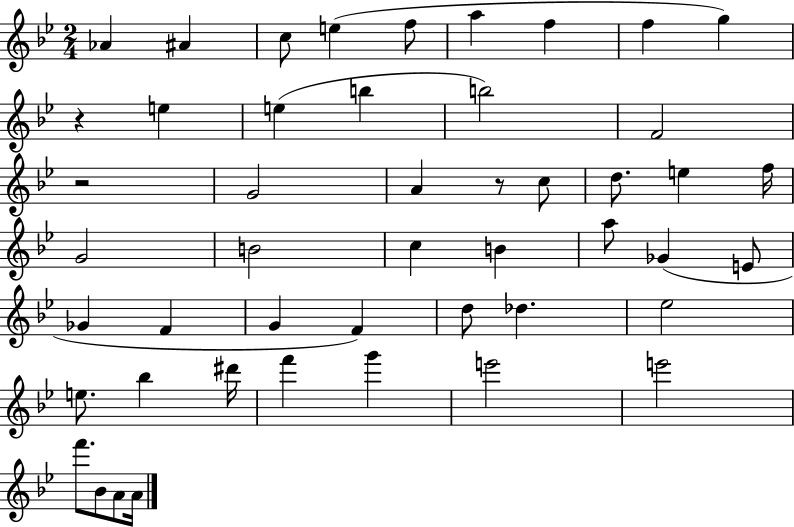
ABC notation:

X:1
T:
M:2/4
L:1/8
K:Bb
_A2 ^A2 | c (=e2 f | a2 f2 | f2 g2) |
z2 =e2 | (=e2 =b2 | =b4) | F4 |
z4 | G4 | A2 z c | d3/2 =e2 f/2 |
G4 | =B4 | c2 =B2 | a (_G2 =E |
_G2 F2 | G2 F2) | d _d3 | e4 |
=e3/2 b2 ^d'/2 | f'2 g'2 | =e'4 | =e'4 |
f'3/2 B A A/2 |]